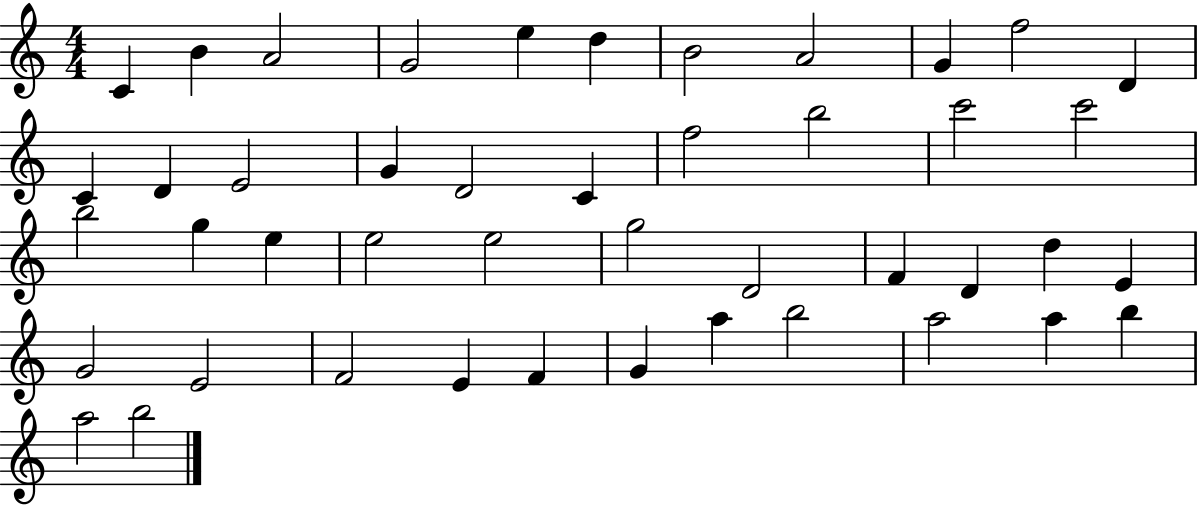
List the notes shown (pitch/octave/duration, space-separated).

C4/q B4/q A4/h G4/h E5/q D5/q B4/h A4/h G4/q F5/h D4/q C4/q D4/q E4/h G4/q D4/h C4/q F5/h B5/h C6/h C6/h B5/h G5/q E5/q E5/h E5/h G5/h D4/h F4/q D4/q D5/q E4/q G4/h E4/h F4/h E4/q F4/q G4/q A5/q B5/h A5/h A5/q B5/q A5/h B5/h